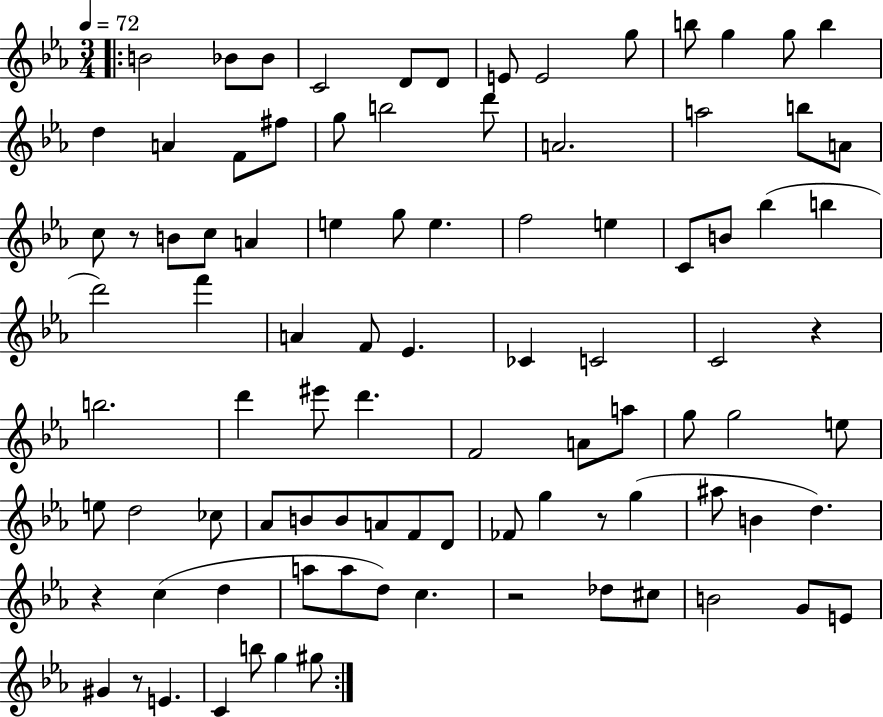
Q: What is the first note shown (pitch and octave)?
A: B4